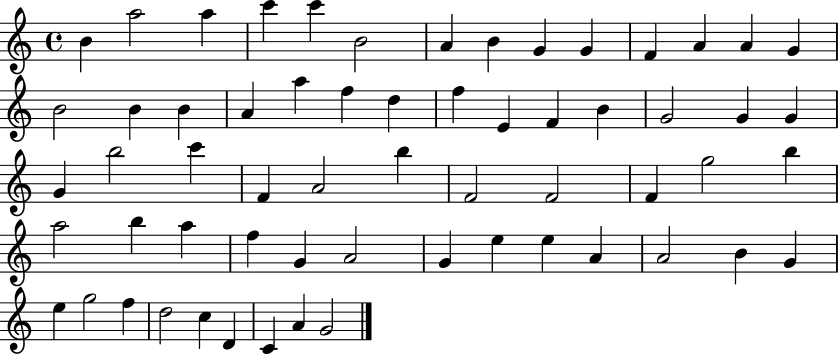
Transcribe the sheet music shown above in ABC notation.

X:1
T:
M:C
L:1/8
K:C
B2 a4 a2 | c'2 c'2 B4 | A2 B2 G2 G2 | F2 A2 A2 G2 |
B4 B2 B2 | A2 a2 f2 d2 | f2 E2 F2 B2 | G4 G2 G2 |
G2 b4 c'2 | F2 A4 b2 | F4 F4 | F2 g4 b2 |
a4 b2 a2 | f2 G2 A4 | G2 e2 e2 A2 | A4 B2 G2 |
e2 g4 f2 | d4 c2 D2 | C2 A2 G4 |]